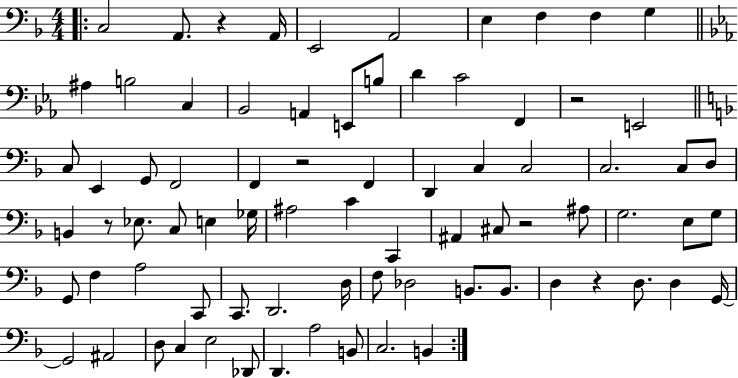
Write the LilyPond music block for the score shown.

{
  \clef bass
  \numericTimeSignature
  \time 4/4
  \key f \major
  \repeat volta 2 { \bar ".|:" c2 a,8. r4 a,16 | e,2 a,2 | e4 f4 f4 g4 | \bar "||" \break \key ees \major ais4 b2 c4 | bes,2 a,4 e,8 b8 | d'4 c'2 f,4 | r2 e,2 | \break \bar "||" \break \key f \major c8 e,4 g,8 f,2 | f,4 r2 f,4 | d,4 c4 c2 | c2. c8 d8 | \break b,4 r8 ees8. c8 e4 ges16 | ais2 c'4 c,4 | ais,4 cis8 r2 ais8 | g2. e8 g8 | \break g,8 f4 a2 c,8 | c,8. d,2. d16 | f8 des2 b,8. b,8. | d4 r4 d8. d4 g,16~ | \break g,2 ais,2 | d8 c4 e2 des,8 | d,4. a2 b,8 | c2. b,4 | \break }
}